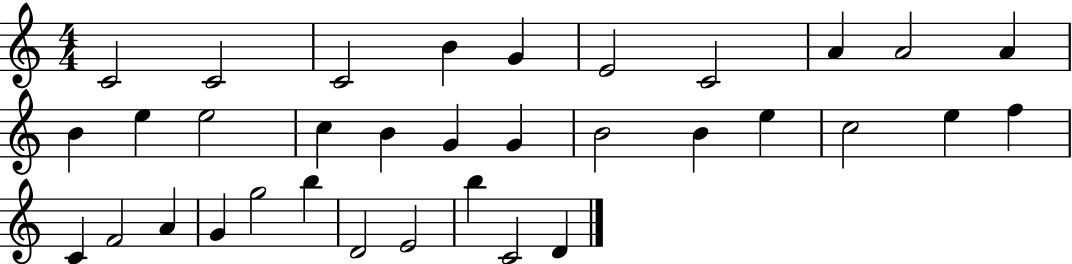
X:1
T:
M:4/4
L:1/8
K:C
C4 C4 | C4 B2 G2 | E4 C4 | A2 A4 A2 |
B2 e2 e4 | c2 B2 G2 G2 | B4 B2 e2 | c4 e2 f2 |
C2 F4 A2 | G2 g4 b2 | D4 E4 | b2 C4 D2 |]